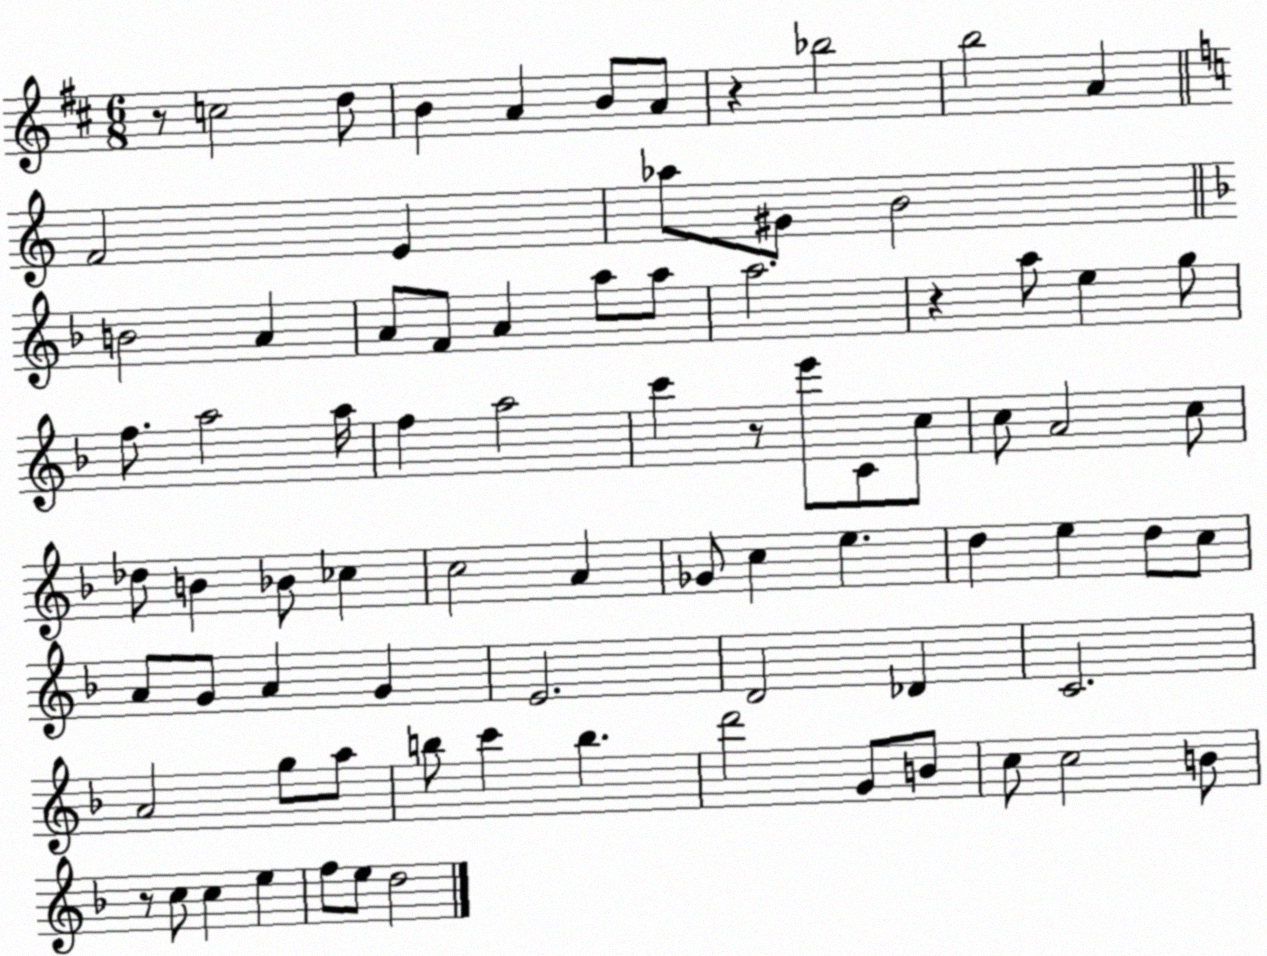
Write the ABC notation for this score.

X:1
T:
M:6/8
L:1/8
K:D
z =c4 d | B2 A2 B A | z2 _b4 | b4 A2 ||
K:C
F4 E2 | _a ^G B4 ||
K:F
=B4 A2 | A F A2 a a | a6 | z2 a e2 g |
f3/2 a4 a/2 | f2 a4 | c'2 z e' C c | c A4 c |
_d =B2 _B _c2 | c4 A2 | _G c2 e3 | d2 e2 d c |
A G A2 G2 | E6 | D4 _D2 | C6 |
A4 g a | =b c'2 =b3 | d'4 G =B | c c4 =B |
z c c2 e2 | f e d4 |]